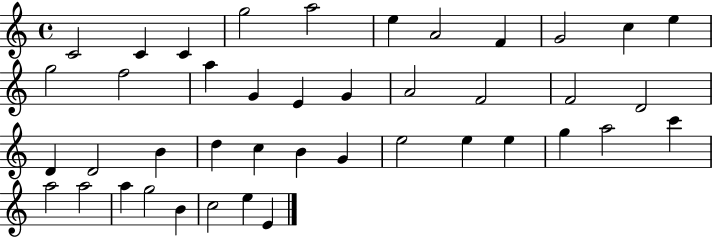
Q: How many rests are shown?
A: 0